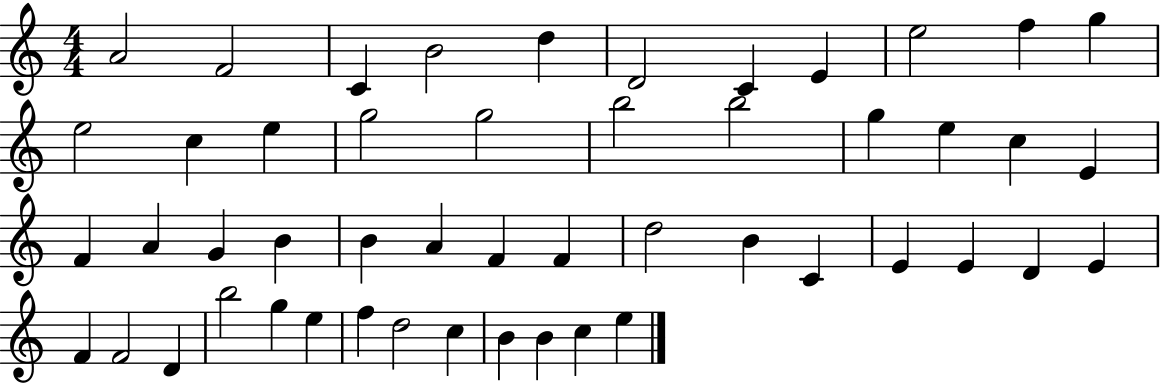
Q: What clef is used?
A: treble